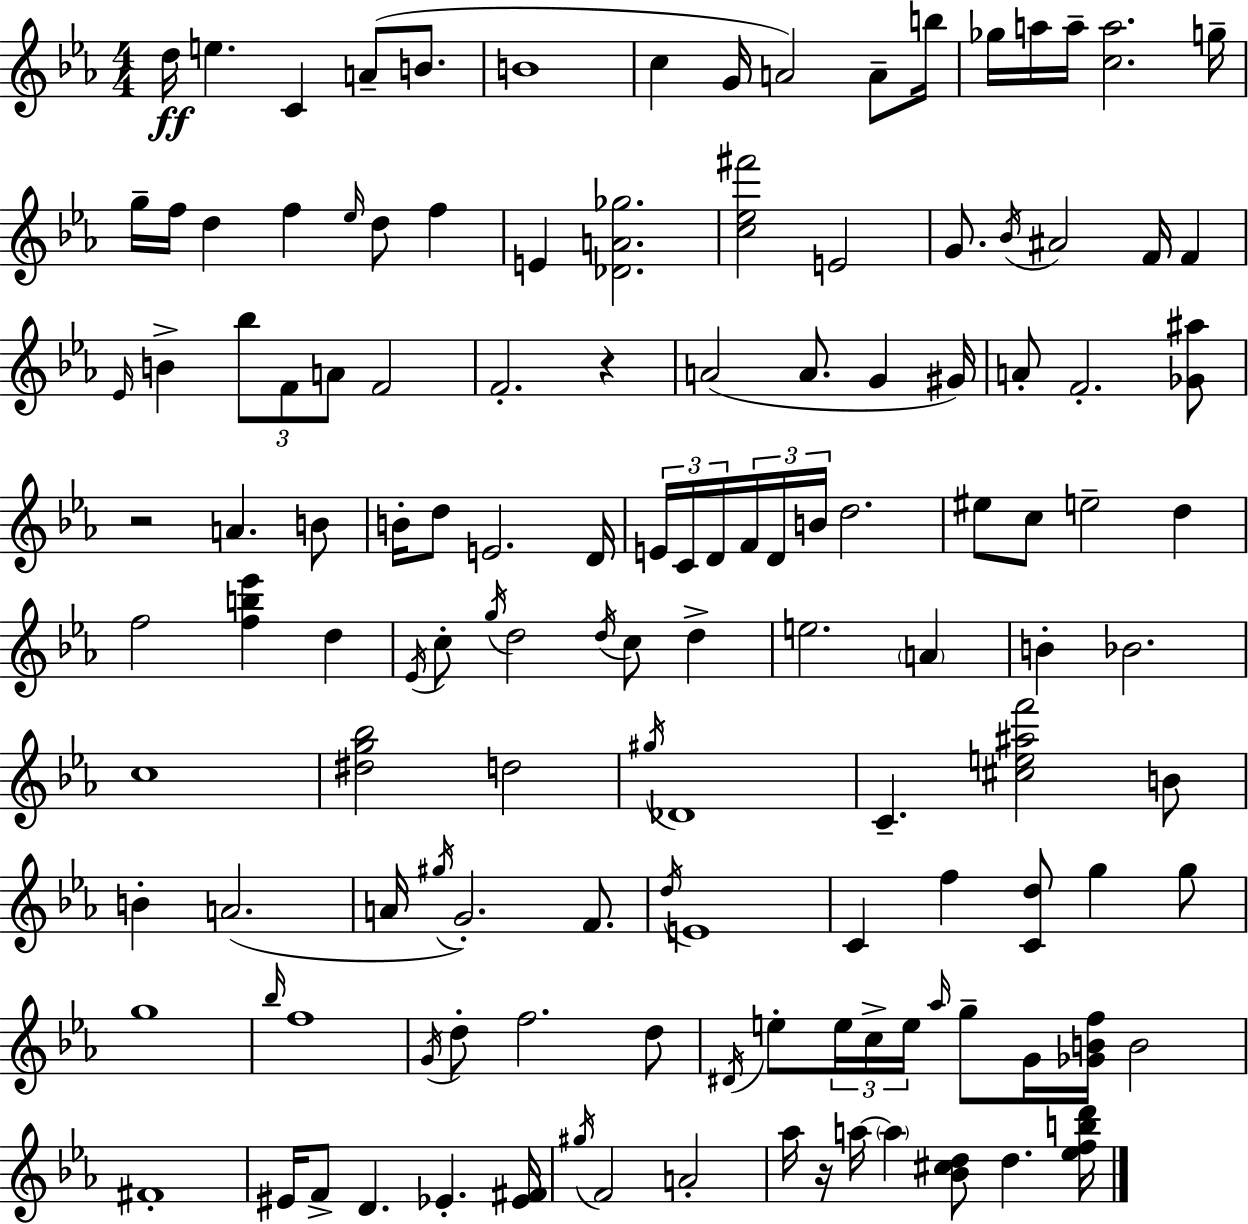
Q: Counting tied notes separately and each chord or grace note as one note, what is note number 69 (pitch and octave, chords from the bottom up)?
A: G5